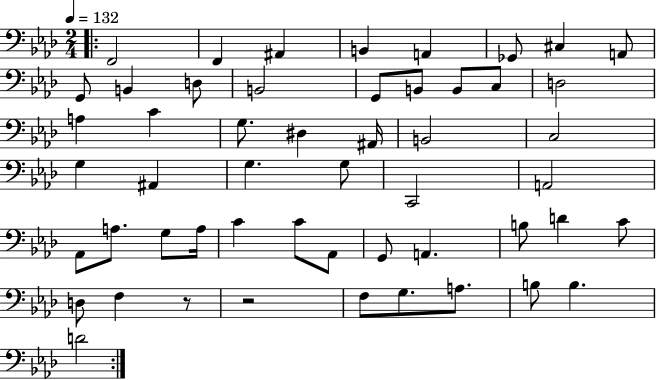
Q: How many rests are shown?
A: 2